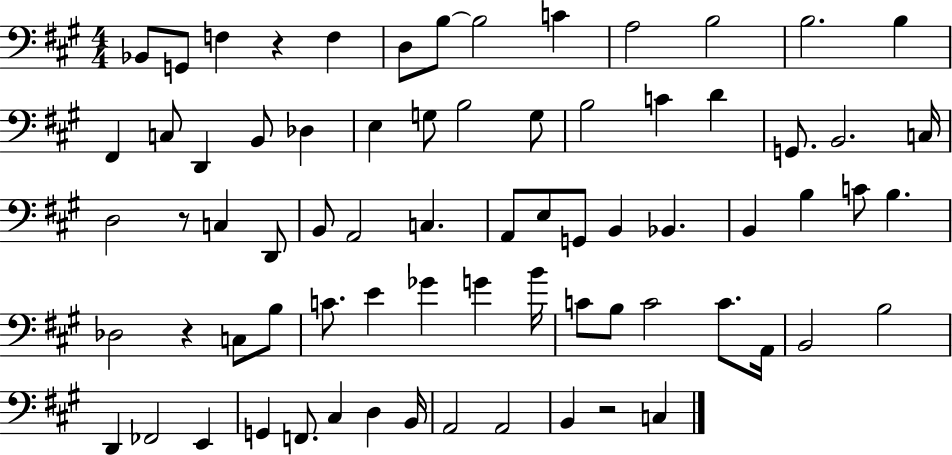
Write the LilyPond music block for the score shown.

{
  \clef bass
  \numericTimeSignature
  \time 4/4
  \key a \major
  bes,8 g,8 f4 r4 f4 | d8 b8~ b2 c'4 | a2 b2 | b2. b4 | \break fis,4 c8 d,4 b,8 des4 | e4 g8 b2 g8 | b2 c'4 d'4 | g,8. b,2. c16 | \break d2 r8 c4 d,8 | b,8 a,2 c4. | a,8 e8 g,8 b,4 bes,4. | b,4 b4 c'8 b4. | \break des2 r4 c8 b8 | c'8. e'4 ges'4 g'4 b'16 | c'8 b8 c'2 c'8. a,16 | b,2 b2 | \break d,4 fes,2 e,4 | g,4 f,8. cis4 d4 b,16 | a,2 a,2 | b,4 r2 c4 | \break \bar "|."
}